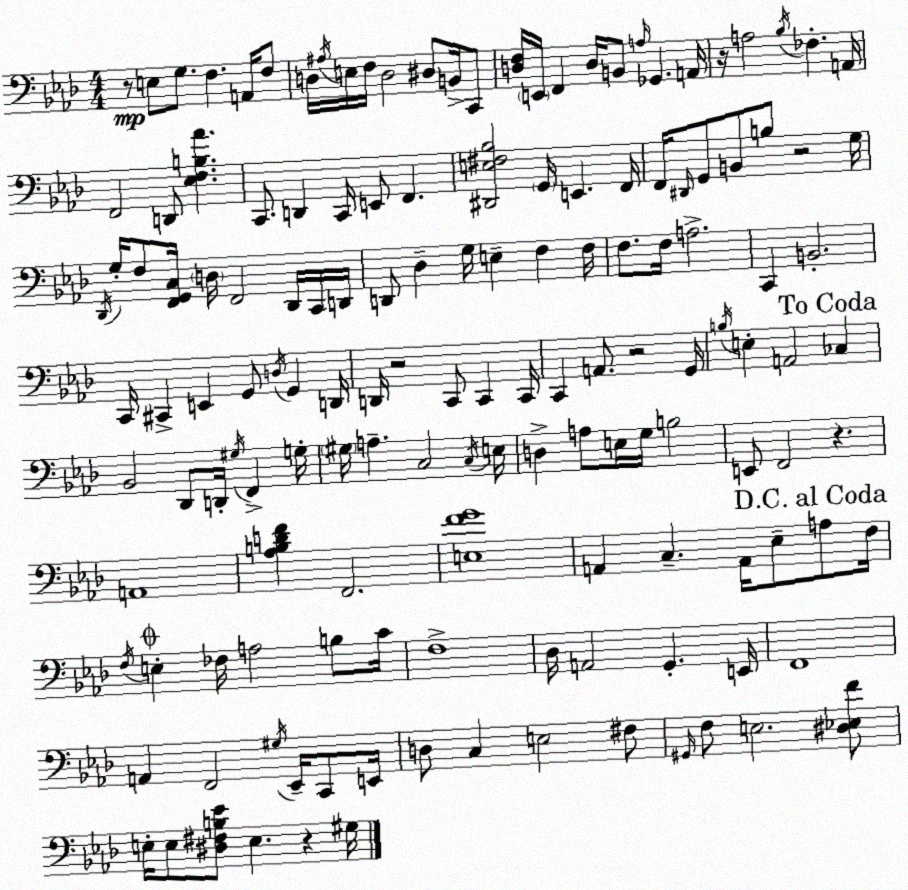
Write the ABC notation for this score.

X:1
T:
M:4/4
L:1/8
K:Ab clef=bass
!mp!z =E, G,3/2 F,3 =A,,/2 F, | =D,/2 {/^A,/2} =E,/2 F,/2 =D,4 ^D, !accent!=B,,/2 C,, | [=D,F,]/2 =E,,/2 F,,2 =D,/2 =B,, {=A,/2} _G,,3 =A,,/2 | z/2 =A,4 {/B,/2} ._F,3 =A,,/2 |
F,,4 =D,, [E,F,=B,A]3 | C,,3/2 =D,,2 C,,/2 =E,, F,,3 | [^D,,=E,^F,B,]4 G,,/2 =E,,3 =F,,/2 | F,,/2 {^D,,/2} G,, =B,, =B, z4 G,/2 |
{/D,,/2} .G,/2 F, [F,,G,,C,]/2 =D,/2 F,,4 _D,,/2 C,,/2 =D,,/2 | =D,, !tenuto!_D,2 G,/2 !tenuto!=E,2 F,2 F,/2 | F,3/2 F,/2 !accent!=A,6 | C,,2 .=B,,6 |
C,,/2 !accent!^C,,2 =E,,2 G,, {/=D,/2} G,,2 =D,,/2 | =D,,/2 z4 C,, C,,2 C,,/2 | C,,2 =A,,3/2 z4 G,,/2 | {/=B,/2} .=E,2 =A,,4 _C,2 "^To Coda"|
B,,4 D,, .=D,,/2 {/^G,/2} !accent!F,,2 .=G,/2 | ^G,/2 !tenuto!=A,3 C,4 {/C,/2} =E,/2 | !accent!=D,2 =A, =E,/2 G,/2 =B,4 | =E,, F,,4 z3 |
=A,,8 | [A,=B,=DF]2 F,,6 | [=E,FG]8 | =A,,2 !tenuto!C,3 =A,,/2 !tenuto!E, =A, F,/2 "^D.C. al Coda"|
{/F,/2} !coda!.=E,2 _F,/2 =A,4 =B, C/2 | !accent!F,8 | D,/2 =A,,4 .G,,3 =E,,/2 | F,,8 |
=A,,2 F,,4 {/^G,/2} !tenuto!E,,/2 C,, =E,,/2 | =D, C,2 =E,4 ^F, | {^G,,/2} F, =E,6 [^D,_E,F] | .=E,/2 =E, [^D,^F,=B,_E] =E,3 z2 ^G,/2 |]